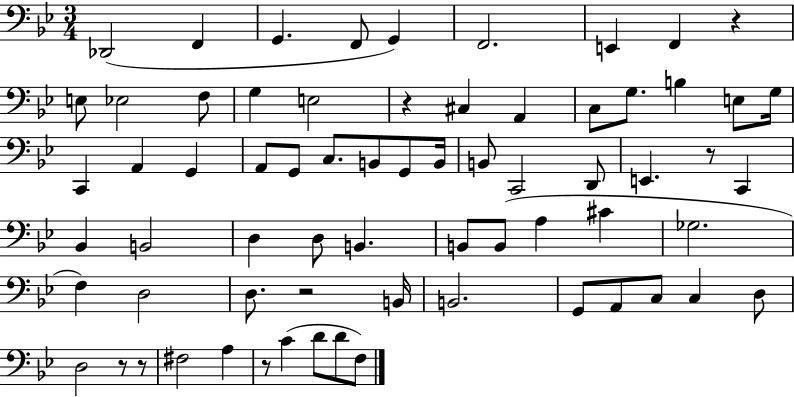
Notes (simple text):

Db2/h F2/q G2/q. F2/e G2/q F2/h. E2/q F2/q R/q E3/e Eb3/h F3/e G3/q E3/h R/q C#3/q A2/q C3/e G3/e. B3/q E3/e G3/s C2/q A2/q G2/q A2/e G2/e C3/e. B2/e G2/e B2/s B2/e C2/h D2/e E2/q. R/e C2/q Bb2/q B2/h D3/q D3/e B2/q. B2/e B2/e A3/q C#4/q Gb3/h. F3/q D3/h D3/e. R/h B2/s B2/h. G2/e A2/e C3/e C3/q D3/e D3/h R/e R/e F#3/h A3/q R/e C4/q D4/e D4/e F3/e